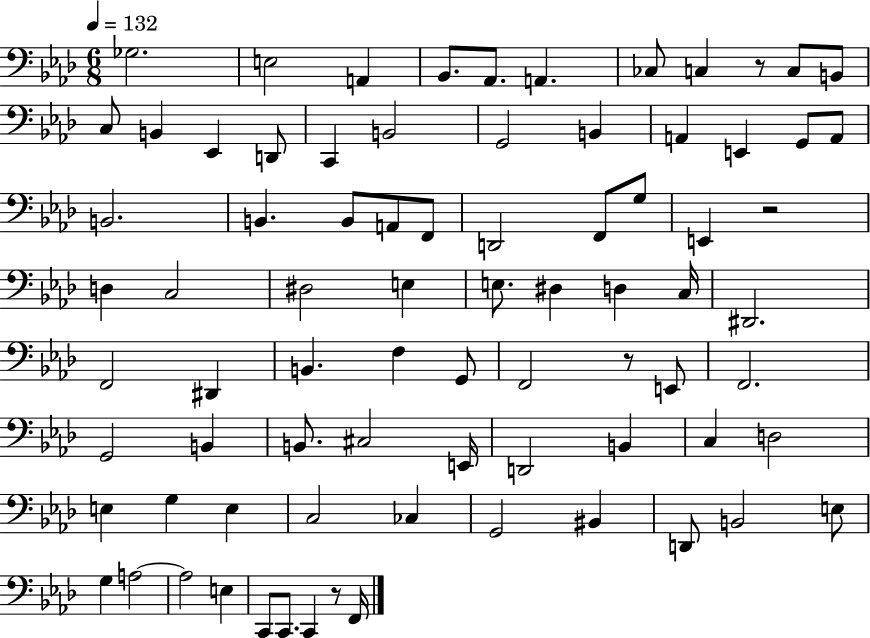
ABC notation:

X:1
T:
M:6/8
L:1/8
Q:1/4=132
K:Ab clef=bass
_G,6 | =E,4 =A,,2 | B,,3/2 A,,3/2 =A,,3 | _C, =C,2 z =C, =B,, |
C, =B,,2 E,,2 =D,, | C,,2 =B,,4 | G,,4 =B,,2 | =A,,2 =E,,2 G,, =A,, |
=B,,6 | =B,,3 =B,, =A,, F,, | =D,,4 F,, G, | =E,,2 z4 |
=D,2 C,4 | ^D,4 =E,2 | =E,3/2 ^D,2 =D,2 C,/2 | ^D,,6 |
F,,4 ^D,,2 | =B,,3 F,2 G,, | F,,4 z =E,, | F,,6 |
G,,4 =B,,2 | =B,,3/2 ^C,4 =E,,/2 | =D,,4 =B,,2 | C,2 =D,4 |
=E,2 G,2 =E,2 | C,4 _C,2 | G,,4 ^B,,2 | =D,, =B,,4 =E, |
G,2 =A,4- | =A,4 =E,2 | C,, C,,3/2 C,,2 z F,,/2 |]